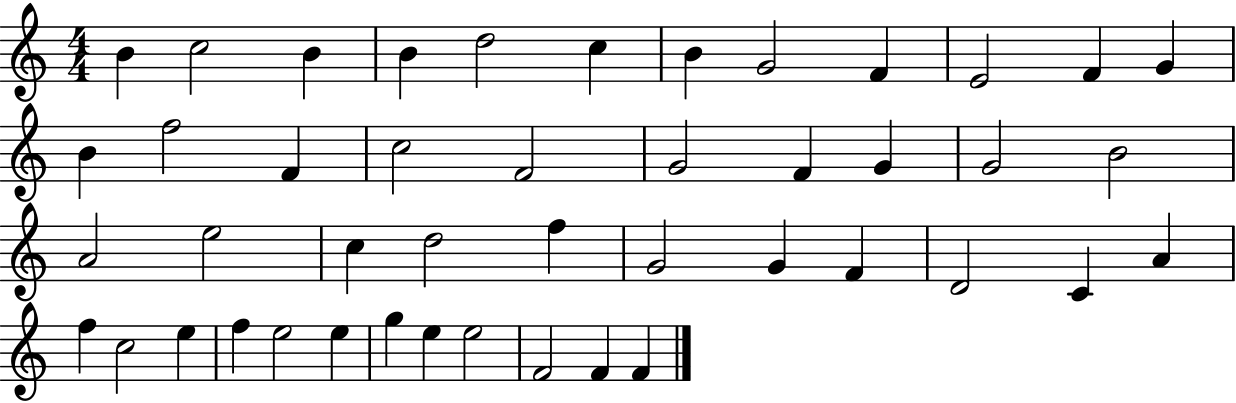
B4/q C5/h B4/q B4/q D5/h C5/q B4/q G4/h F4/q E4/h F4/q G4/q B4/q F5/h F4/q C5/h F4/h G4/h F4/q G4/q G4/h B4/h A4/h E5/h C5/q D5/h F5/q G4/h G4/q F4/q D4/h C4/q A4/q F5/q C5/h E5/q F5/q E5/h E5/q G5/q E5/q E5/h F4/h F4/q F4/q